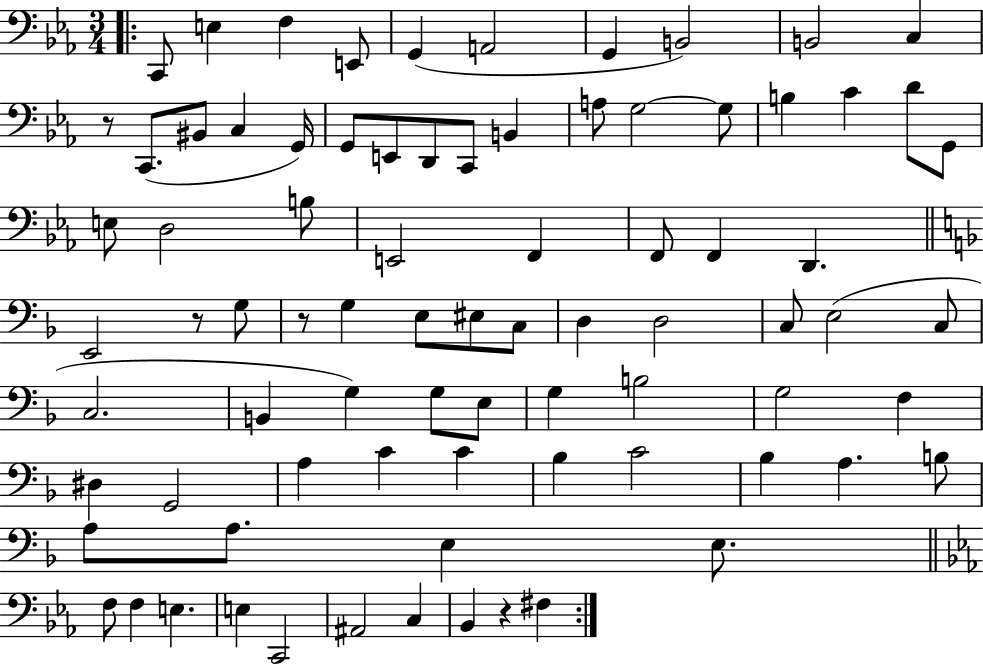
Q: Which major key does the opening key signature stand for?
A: Eb major